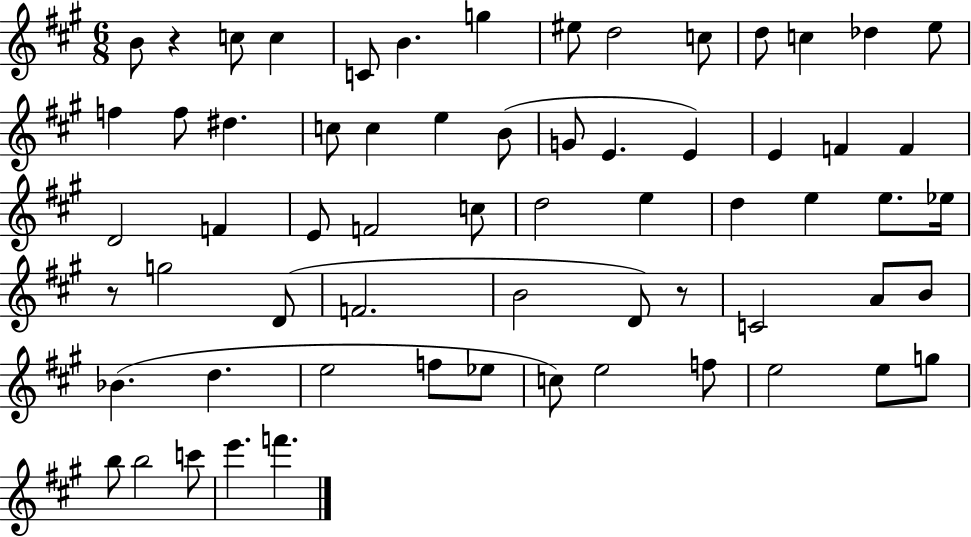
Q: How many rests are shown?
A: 3